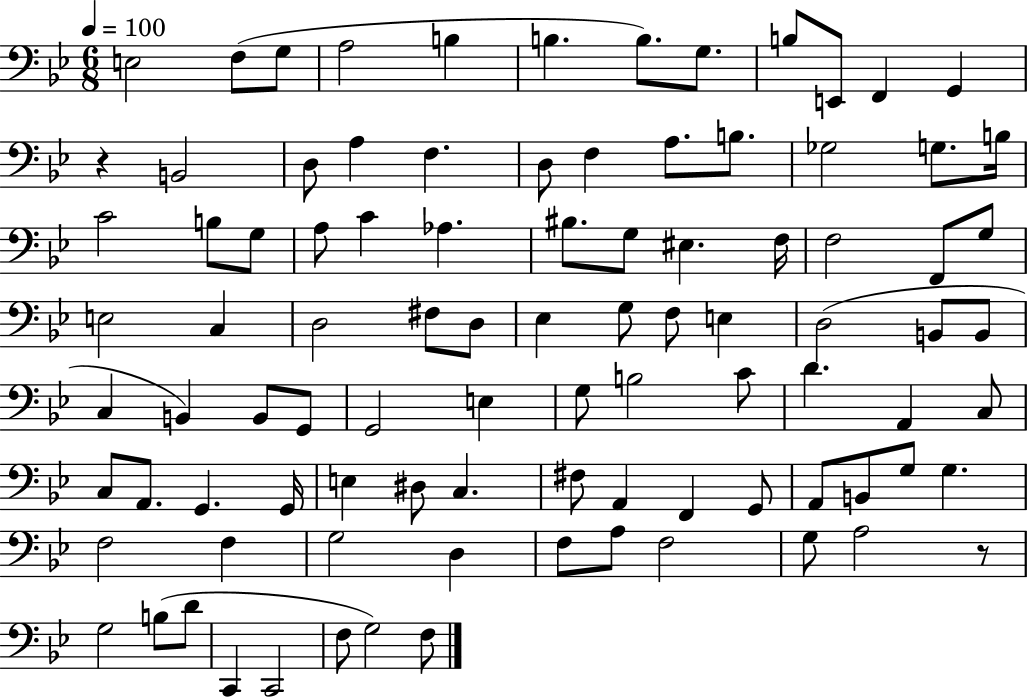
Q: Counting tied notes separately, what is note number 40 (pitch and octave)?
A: F#3